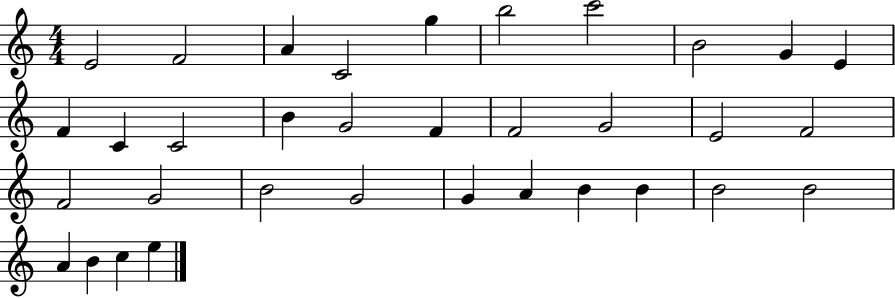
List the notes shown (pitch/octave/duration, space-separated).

E4/h F4/h A4/q C4/h G5/q B5/h C6/h B4/h G4/q E4/q F4/q C4/q C4/h B4/q G4/h F4/q F4/h G4/h E4/h F4/h F4/h G4/h B4/h G4/h G4/q A4/q B4/q B4/q B4/h B4/h A4/q B4/q C5/q E5/q